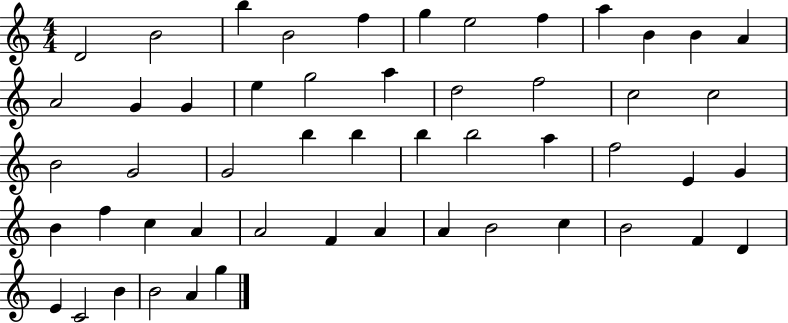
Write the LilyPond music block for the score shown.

{
  \clef treble
  \numericTimeSignature
  \time 4/4
  \key c \major
  d'2 b'2 | b''4 b'2 f''4 | g''4 e''2 f''4 | a''4 b'4 b'4 a'4 | \break a'2 g'4 g'4 | e''4 g''2 a''4 | d''2 f''2 | c''2 c''2 | \break b'2 g'2 | g'2 b''4 b''4 | b''4 b''2 a''4 | f''2 e'4 g'4 | \break b'4 f''4 c''4 a'4 | a'2 f'4 a'4 | a'4 b'2 c''4 | b'2 f'4 d'4 | \break e'4 c'2 b'4 | b'2 a'4 g''4 | \bar "|."
}